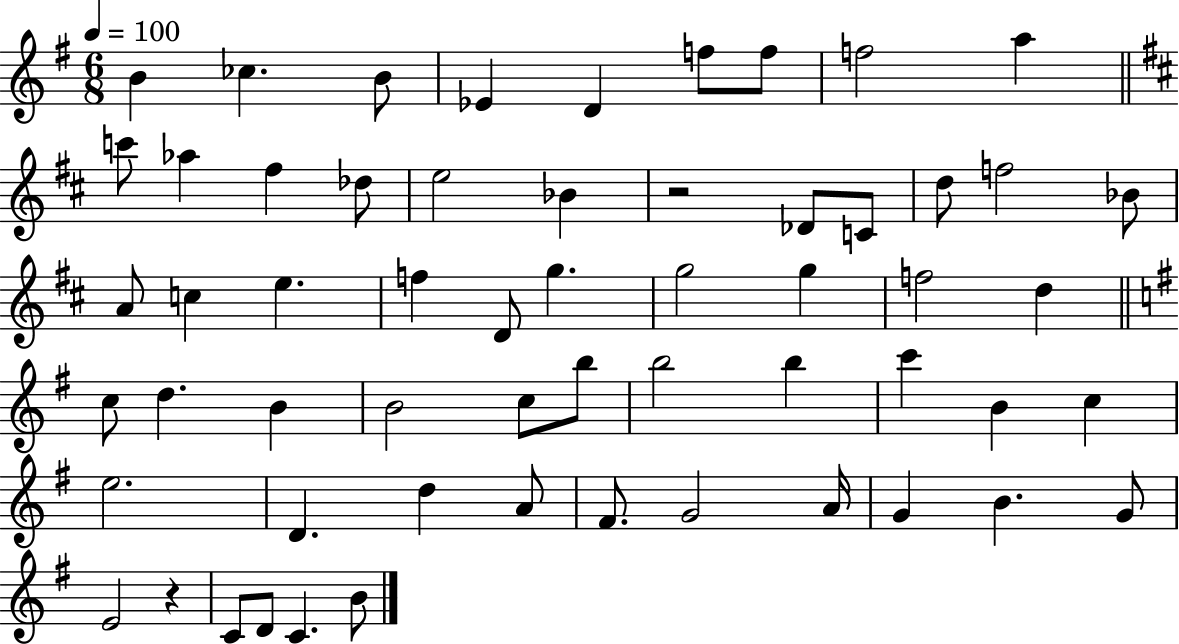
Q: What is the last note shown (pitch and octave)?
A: B4